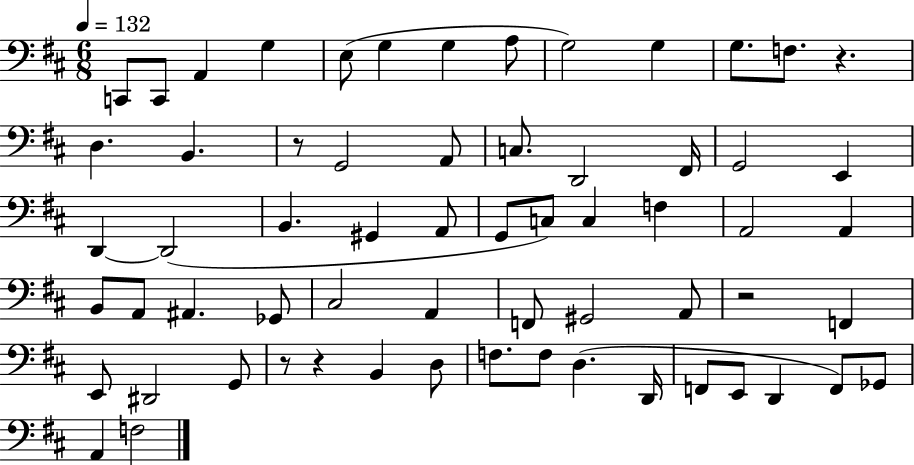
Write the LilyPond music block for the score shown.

{
  \clef bass
  \numericTimeSignature
  \time 6/8
  \key d \major
  \tempo 4 = 132
  c,8 c,8 a,4 g4 | e8( g4 g4 a8 | g2) g4 | g8. f8. r4. | \break d4. b,4. | r8 g,2 a,8 | c8. d,2 fis,16 | g,2 e,4 | \break d,4~ d,2( | b,4. gis,4 a,8 | g,8 c8) c4 f4 | a,2 a,4 | \break b,8 a,8 ais,4. ges,8 | cis2 a,4 | f,8 gis,2 a,8 | r2 f,4 | \break e,8 dis,2 g,8 | r8 r4 b,4 d8 | f8. f8 d4.( d,16 | f,8 e,8 d,4 f,8) ges,8 | \break a,4 f2 | \bar "|."
}